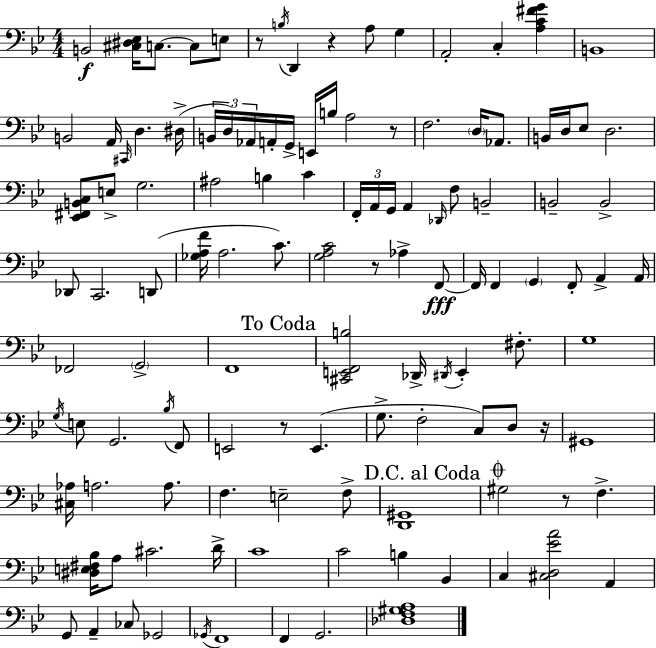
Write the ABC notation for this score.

X:1
T:
M:4/4
L:1/8
K:Gm clef=bass
!f!=B,,4 [^C,^D,E,]/2 =C,3/2- =C, =E, | z {/=B,/2} D,,2 z2 A, G,2 | .A,,4 .C,2 [A,C^FG]2 | =B,,8 |
=B,,4 A,,/2 {^C,,/2} D,3 (!accent!^D,/2 | (3=B,,/2 D,/2) _A,,/2 .=A,,/2 !accent!G,,/2 =E,,/2 =B,/2 =A,4 z | F,6 D,/2 _A,,3/2 | =B,,/2 D,/2 E, D,6 |
[E,,^F,,=B,,C,] !accent!=E, G,6 | ^A,4 =B,2 C2 | (3.F,,/2 A,,/2 G,,/2 A,,2 {_D,,/2} F, !tenuto!=B,,4 | !tenuto!=B,,4 !accent!=B,,4 |
_D,, C,,6 (=D,, | [_G,A,F]/2 A,6 C3/2) | [G,A,C]4 z !accent!_A,2 !fff!F,,- | F,,/2 F,,2 G,,2 .F,, !accent!A,,2 A,,/2 |
_F,,4 !accent!G,,4 | F,,8 "^To Coda"| [^C,,=E,,F,,=B,]4 !accent!_D,,/2 {/^D,,/2} .=E,,2 .^F,3/2 | G,8 |
{/G,/2} =E, G,,6 {/B,/2} F,, | =E,,4 z (=E,,3 | !accent!G,3/2 .F,4 C,) D, z/2 | ^G,,8 |
[^C,_A,]/2 =A,6 =A,3/2 | F,3 !tenuto!=E,4 !accent!F, | [D,,^G,,]8 "^D.C. al Coda"| !coda!^G,4 z !accent!F,3 |
[^D,=E,^F,B,]/2 A, ^C6 !accent!=D/2 | C8 | C4 =B,2 _B,,2 | C,2 [^C,D,EA]4 A,,2 |
G,, !tenuto!A,,2 _C, _G,,4 | {/_G,,/2} F,,8 | F,,2 G,,6 | [_D,F,^G,A,]8 |]